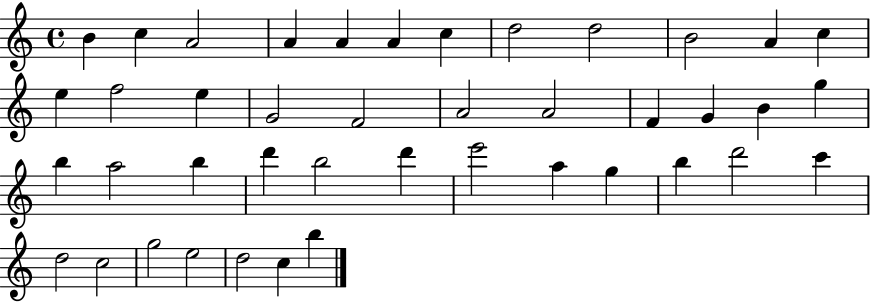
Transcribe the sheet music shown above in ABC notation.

X:1
T:
M:C
L:1/8
K:C
B2 c2 A4 | A2 A2 A2 c2 | d4 d4 | B4 A2 c2 |
e2 f4 e2 | G4 F4 | A4 A4 | F2 G2 B2 g2 |
b2 a4 b2 | d'2 b4 d'2 | e'4 a2 g2 | b2 d'4 c'2 |
d4 c4 | g4 e4 | d4 c2 b2 |]